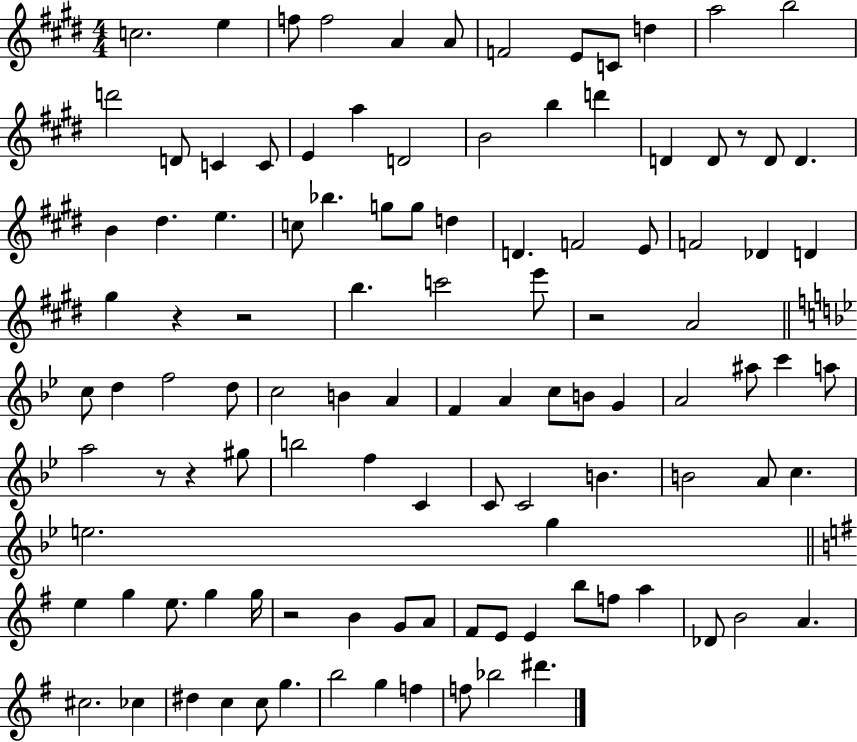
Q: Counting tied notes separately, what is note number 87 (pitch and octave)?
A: F5